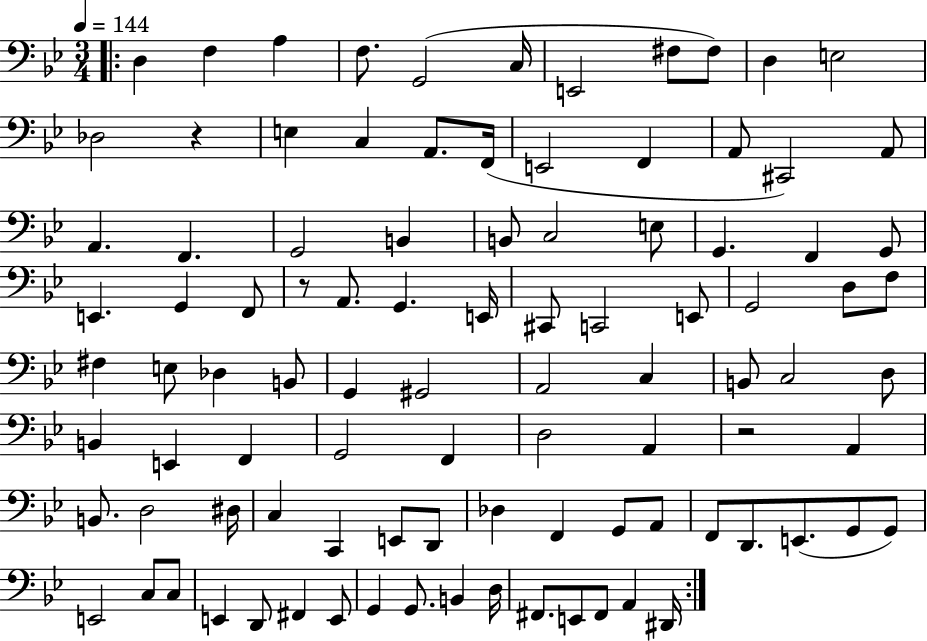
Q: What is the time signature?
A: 3/4